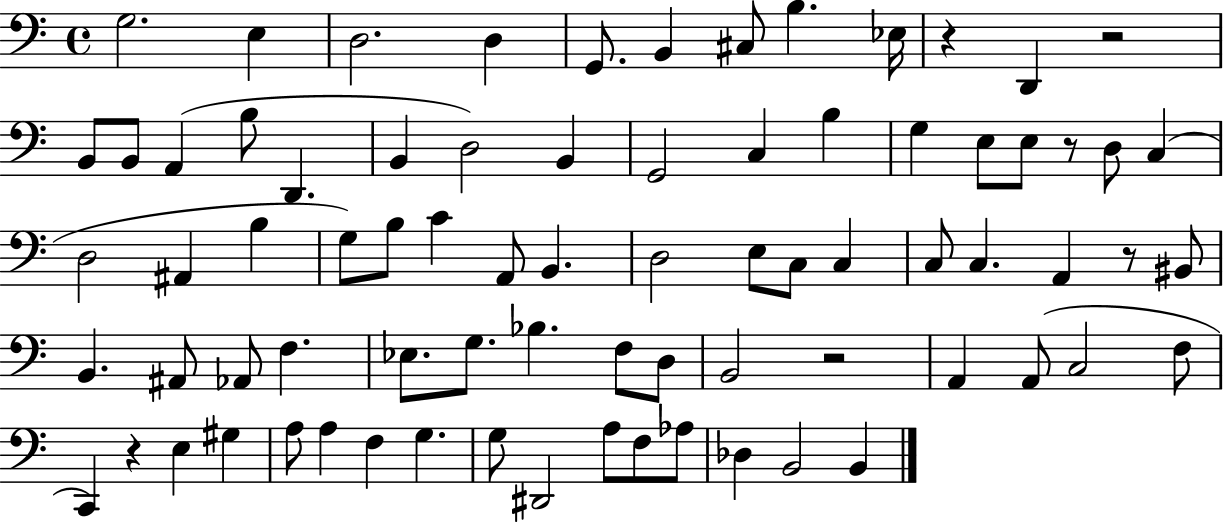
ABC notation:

X:1
T:
M:C
L:1/8
K:C clef=bass
G,6 E,2 | D,6 D,2 | G,,3/2 B,,2 ^C, B,3 _E,/2 | z2 D,,2 z4 |
B,, B,, (A,,2 B, D,,3 | B,,2 D,4) B,,2 | G,,4 C,2 B,2 | G,2 E, E, z D, (C,2 |
D,4 ^A,,2 B,2 | G,) B, C2 A,, B,,3 | D,4 E, C, C,2 | C, C,3 A,,2 z ^B,, |
B,,3 ^A,, _A,, F,3 | _E,3/2 G,3/2 _B,3 F, D, | B,,4 z4 | A,,2 (A,, C,4 F, |
C,,2) z2 E,2 ^G,2 | A, A,2 F,2 G,3 | G, ^D,,4 A, F, _A, | _D,2 B,,4 B,,2 |]